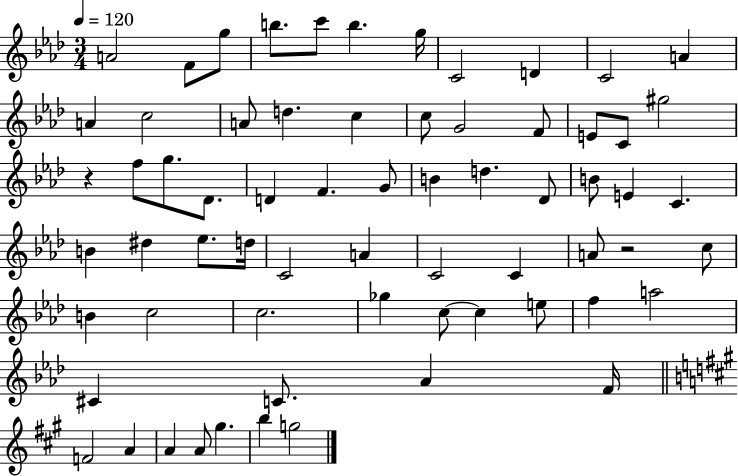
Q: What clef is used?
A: treble